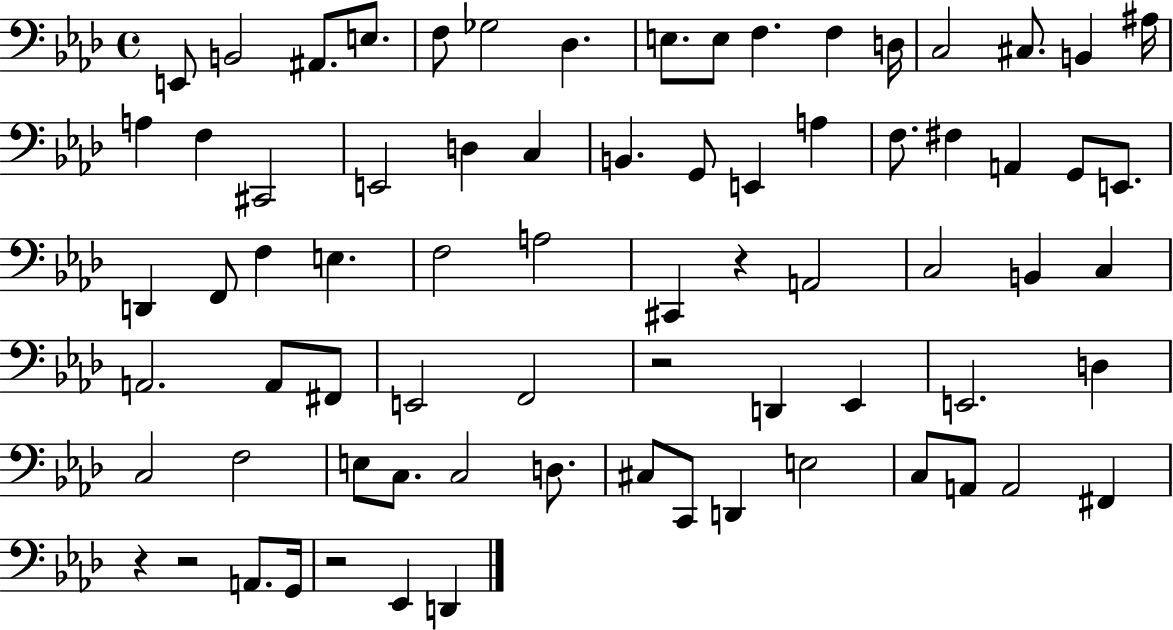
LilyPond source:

{
  \clef bass
  \time 4/4
  \defaultTimeSignature
  \key aes \major
  e,8 b,2 ais,8. e8. | f8 ges2 des4. | e8. e8 f4. f4 d16 | c2 cis8. b,4 ais16 | \break a4 f4 cis,2 | e,2 d4 c4 | b,4. g,8 e,4 a4 | f8. fis4 a,4 g,8 e,8. | \break d,4 f,8 f4 e4. | f2 a2 | cis,4 r4 a,2 | c2 b,4 c4 | \break a,2. a,8 fis,8 | e,2 f,2 | r2 d,4 ees,4 | e,2. d4 | \break c2 f2 | e8 c8. c2 d8. | cis8 c,8 d,4 e2 | c8 a,8 a,2 fis,4 | \break r4 r2 a,8. g,16 | r2 ees,4 d,4 | \bar "|."
}